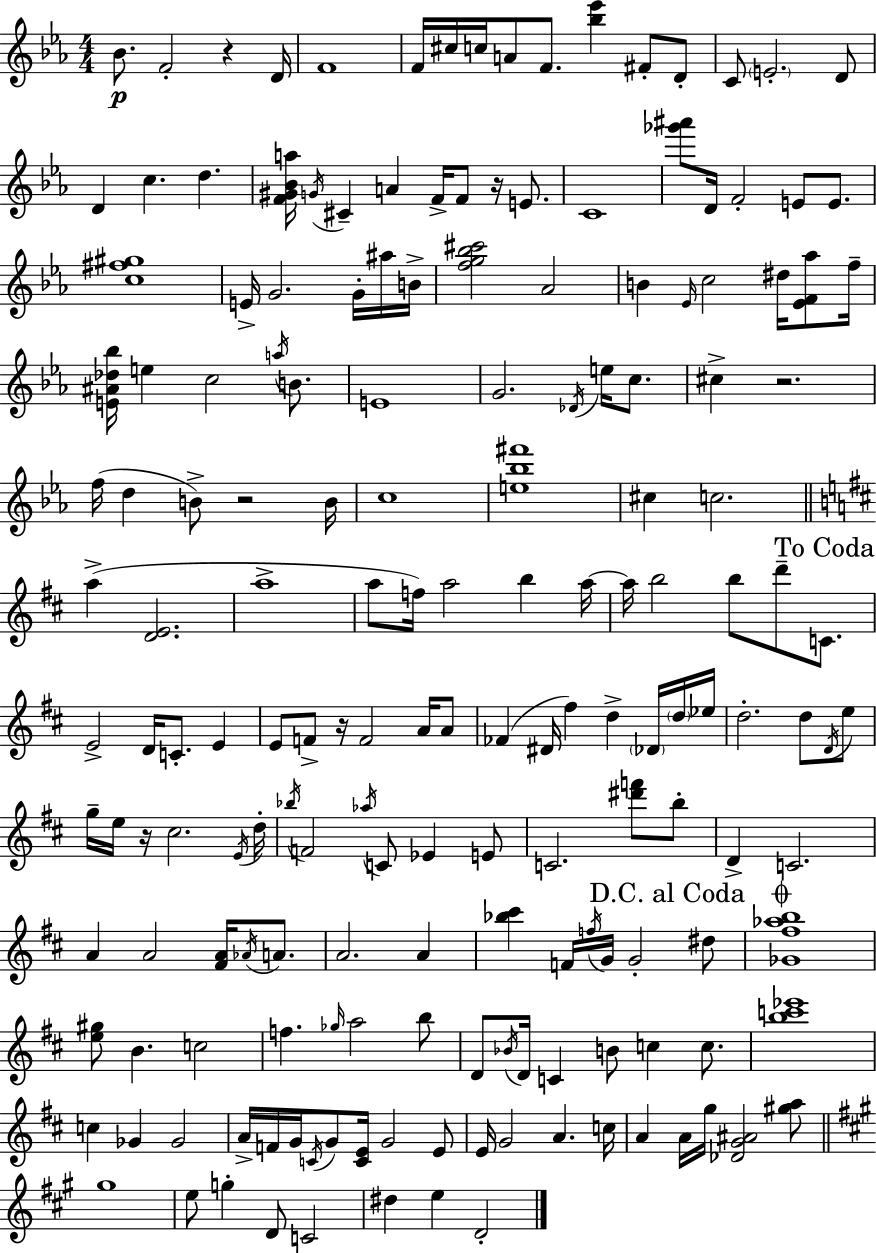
{
  \clef treble
  \numericTimeSignature
  \time 4/4
  \key c \minor
  bes'8.\p f'2-. r4 d'16 | f'1 | f'16 cis''16 c''16 a'8 f'8. <bes'' ees'''>4 fis'8-. d'8-. | c'8 \parenthesize e'2.-. d'8 | \break d'4 c''4. d''4. | <f' gis' bes' a''>16 \acciaccatura { g'16 } cis'4-- a'4 f'16-> f'8 r16 e'8. | c'1 | <ges''' ais'''>8 d'16 f'2-. e'8 e'8. | \break <c'' fis'' gis''>1 | e'16-> g'2. g'16-. ais''16 b'16-> | <f'' g'' bes'' cis'''>2 aes'2 | b'4 \grace { ees'16 } c''2 dis''16 <ees' f' aes''>8 f''16-- | \break <e' ais' des'' bes''>16 e''4 c''2 \acciaccatura { a''16 } b'8. | e'1 | g'2. \acciaccatura { des'16 } e''16 c''8. | cis''4-> r2. | \break f''16( d''4 b'8->) r2 b'16 | c''1 | <e'' bes'' fis'''>1 | cis''4 c''2. | \break \bar "||" \break \key d \major a''4->( <d' e'>2. | a''1-> | a''8 f''16) a''2 b''4 a''16~ | a''16 b''2 b''8 d'''8-- c'8. | \break \once \override Score.RehearsalMark.break-visibility = #begin-of-line-invisible \once \override Score.RehearsalMark.self-alignment-X = #RIGHT \mark "To Coda" e'2-> d'16 c'8.-. e'4 | e'8 f'8-> r16 f'2 a'16 a'8 | fes'4( dis'16 fis''4) d''4-> \parenthesize des'16 \parenthesize d''16 ees''16 | d''2.-. d''8 \acciaccatura { d'16 } e''8 | \break g''16-- e''16 r16 cis''2. \acciaccatura { e'16 } d''16-. | \acciaccatura { bes''16 } f'2 \acciaccatura { aes''16 } c'8 ees'4 e'8 | c'2. <dis''' f'''>8 b''8-. | d'4-> c'2. | \break a'4 a'2 <fis' a'>16 \acciaccatura { aes'16 } a'8. | a'2. a'4 | <bes'' cis'''>4 f'16 \acciaccatura { f''16 } g'16 g'2-. dis''8 | \once \override Score.RehearsalMark.break-visibility = #begin-of-line-invisible \once \override Score.RehearsalMark.self-alignment-X = #RIGHT \mark "D.C. al Coda" <>^\markup { \musicglyph "scripts.coda" } <ges' fis'' aes'' b''>1 | \break <e'' gis''>8 b'4. c''2 | f''4. \grace { ges''16 } a''2 b''8 | d'8 \acciaccatura { bes'16 } d'16 c'4 b'8 c''4 c''8. | <b'' c''' ees'''>1 | \break c''4 ges'4 ges'2 | a'16-> f'16 g'16 \acciaccatura { c'16 } g'8 <c' e'>16 g'2 e'8 | e'16 g'2 a'4. c''16 | a'4 a'16 g''16 <des' g' ais'>2 <gis'' a''>8 | \break \bar "||" \break \key a \major gis''1 | e''8 g''4-. d'8 c'2 | dis''4 e''4 d'2-. | \bar "|."
}